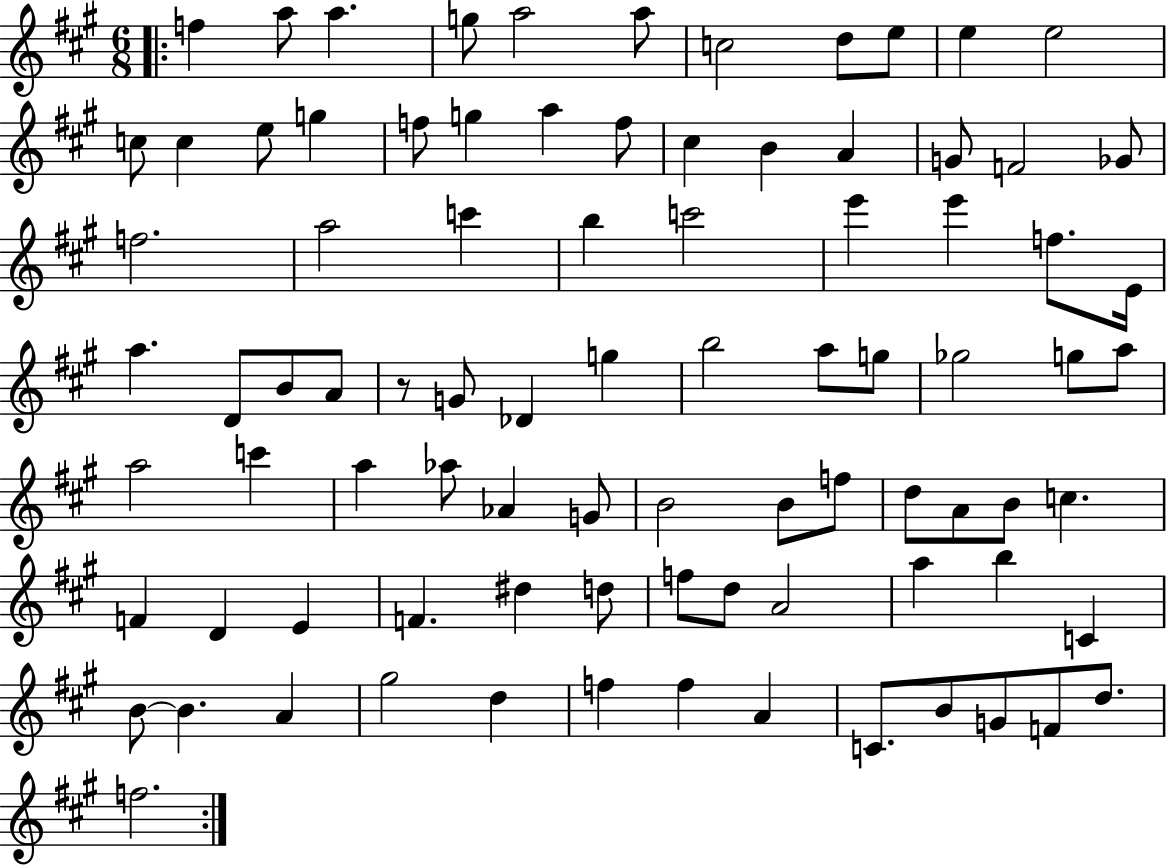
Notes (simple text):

F5/q A5/e A5/q. G5/e A5/h A5/e C5/h D5/e E5/e E5/q E5/h C5/e C5/q E5/e G5/q F5/e G5/q A5/q F5/e C#5/q B4/q A4/q G4/e F4/h Gb4/e F5/h. A5/h C6/q B5/q C6/h E6/q E6/q F5/e. E4/s A5/q. D4/e B4/e A4/e R/e G4/e Db4/q G5/q B5/h A5/e G5/e Gb5/h G5/e A5/e A5/h C6/q A5/q Ab5/e Ab4/q G4/e B4/h B4/e F5/e D5/e A4/e B4/e C5/q. F4/q D4/q E4/q F4/q. D#5/q D5/e F5/e D5/e A4/h A5/q B5/q C4/q B4/e B4/q. A4/q G#5/h D5/q F5/q F5/q A4/q C4/e. B4/e G4/e F4/e D5/e. F5/h.